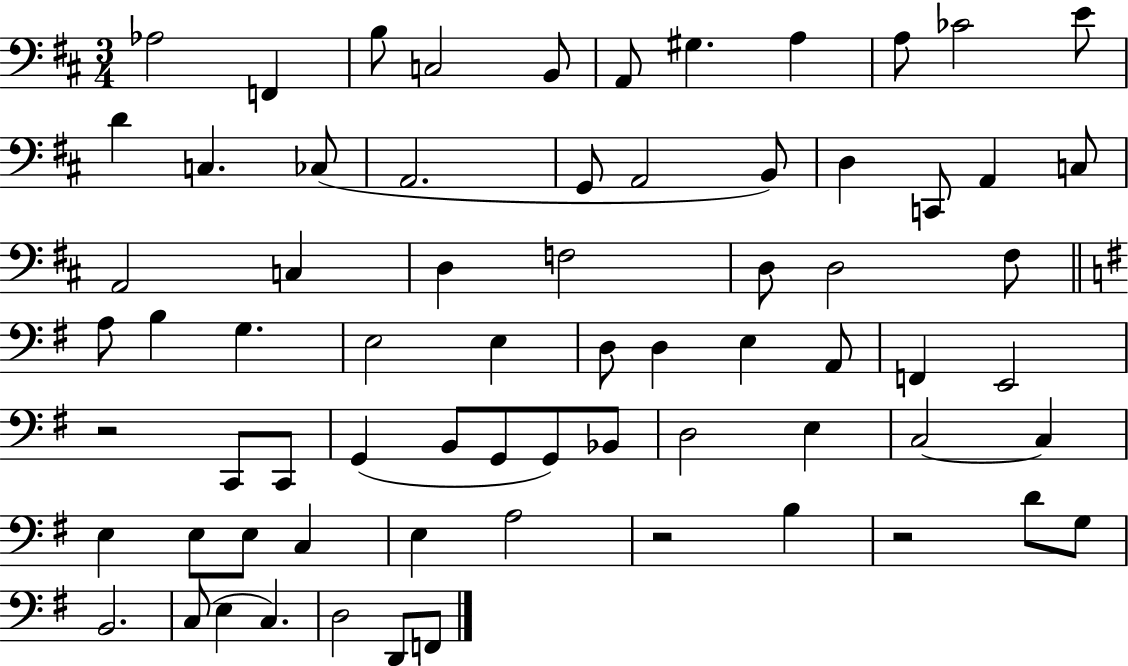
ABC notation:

X:1
T:
M:3/4
L:1/8
K:D clef=bass
_A,4 =F,,2 | B, =C,4 B,, | A,, ^G,3 A,2 | A, _C4 E |
D2 =C,3 (_C, | A,,6 | G,, A,,4 B,,) | D,2 =C,, A,,2 =C, |
A,,4 =C,2 | D,2 =F,4 | D, D,4 F, ||
K:G clef=bass
A, B,2 G,3 | E,4 E,2 | D, D,2 E,2 A,, | =F,,2 E,,4 |
z4 C,, C,, | (G,,2 B,, G,, G,,) _B,, | D,4 E,2 | C,4- C,2 |
E,2 E, E, C,2 | E,2 A,4 | z4 B,2 | z4 D G, |
B,,6 | (C, E,2 C,3) | D,4 D,, =F,, |]